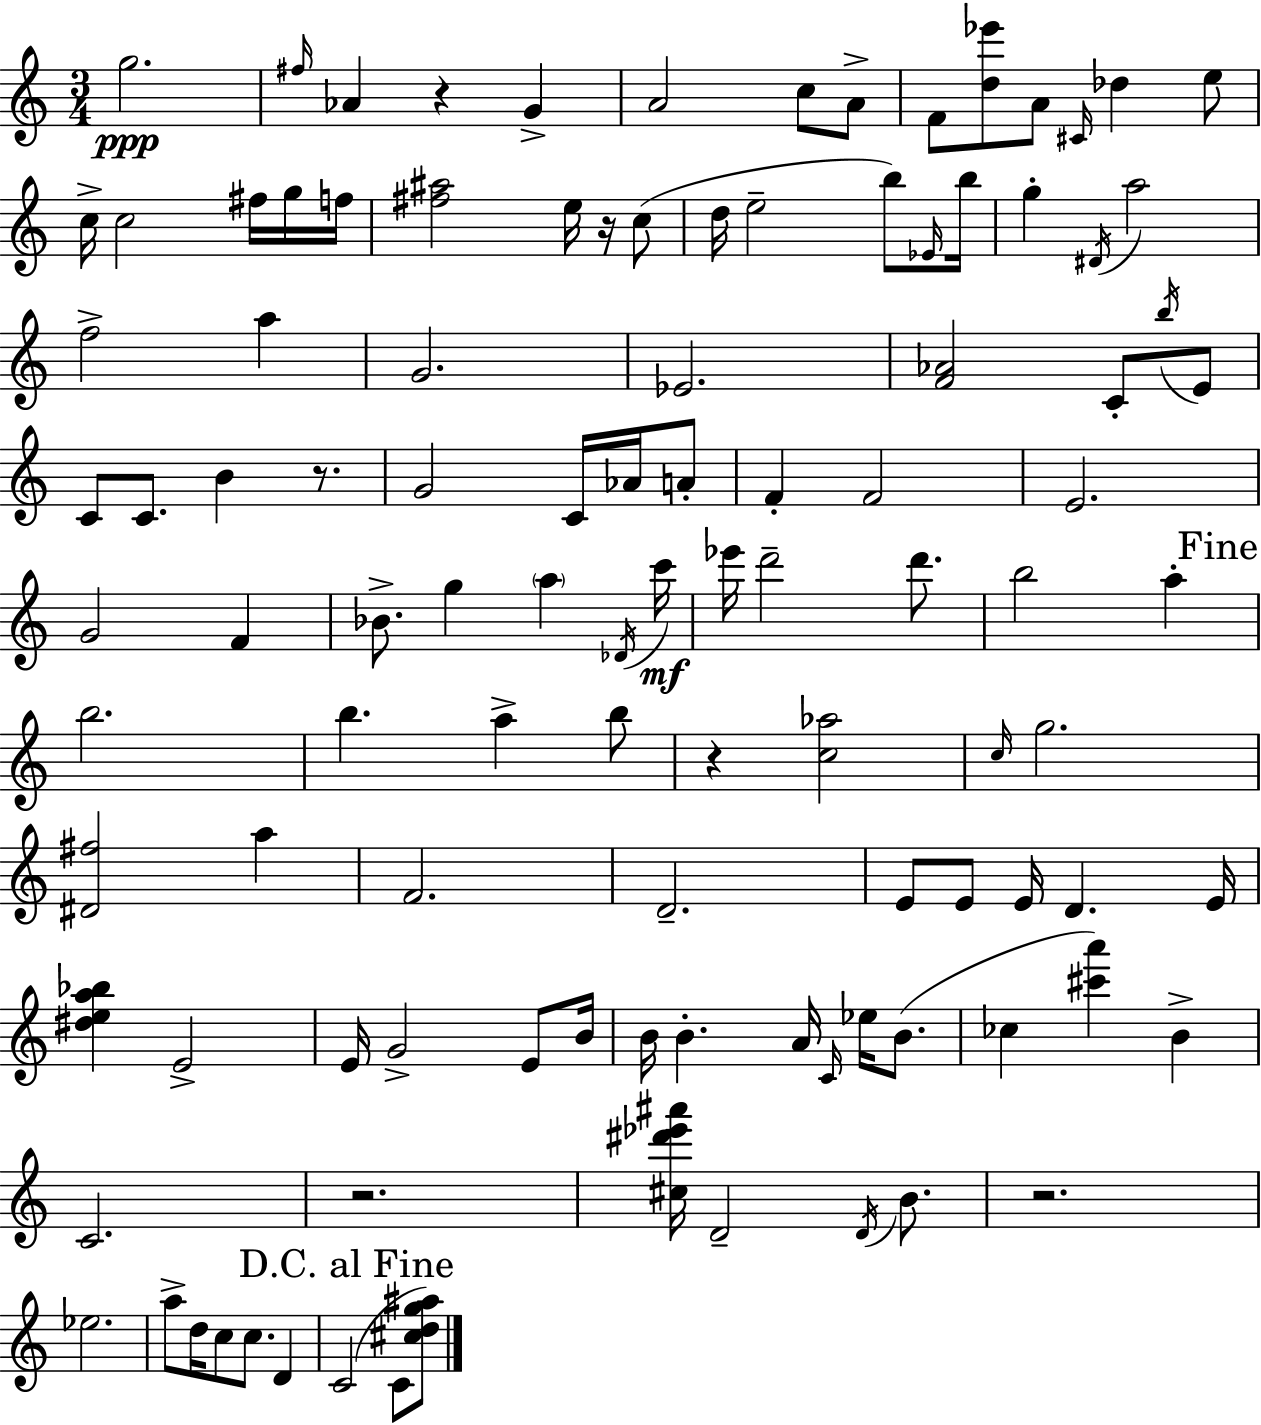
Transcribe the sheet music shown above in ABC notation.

X:1
T:
M:3/4
L:1/8
K:C
!ppp!g6 | {^f/2} _A2 z2 !accent!G2 | A4 c !accent!A | F [d_e'] A {^C/2} _d2 =e |
!accent!c/2 c4 ^f/2 g/2 =f/2 | [^f^a]4 e/2 z/2 (c | d/2 !tenuto!e4 b) {_E/2} b/2 | .g2 {/^D/2} a4 |
!accent!f4 a2 | G6 | _E6 | [F_A]4 .C {/b/2} E |
C C3/2 B2 z3/2 | G4 C/2 _A/2 .=A | .F2 F4 | E6 |
G4 F2 | !accent!_B3/2 g2 a2 {/_D/2} !mf!c'/2 | _e'/2 !tenuto!d'4 d'3/2 | b4 .a2 "^Fine"|
b6 | b3 !accent!a2 b | z2 [c_a]4 | {c/2} g6 |
[^D^f]4 a2 | F6 | !tenuto!D6 | E E E/2 D3 E/2 |
[^dea_b]2 !accent!E4 | E/2 !accent!G4 E B/2 | B/2 .B3 A/2 {C/2} _e/2 (B3/2 | _c2 [^c'a']2) !accent!B2 |
C6 | z6 | [^c^d'_e'^a']/2 !tenuto!=D4 {/=D/2} B3/2 | z6 |
_e6 | !accent!a d/2 c c3/2 D2 | (C4 C [^cdg^a]) "^D.C. al Fine"|]